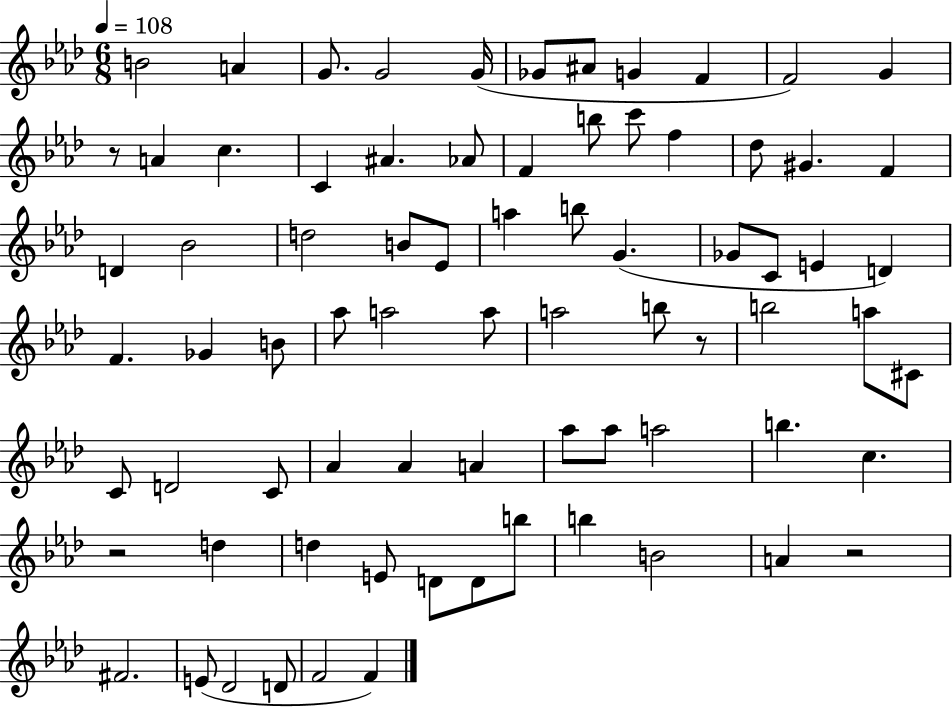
B4/h A4/q G4/e. G4/h G4/s Gb4/e A#4/e G4/q F4/q F4/h G4/q R/e A4/q C5/q. C4/q A#4/q. Ab4/e F4/q B5/e C6/e F5/q Db5/e G#4/q. F4/q D4/q Bb4/h D5/h B4/e Eb4/e A5/q B5/e G4/q. Gb4/e C4/e E4/q D4/q F4/q. Gb4/q B4/e Ab5/e A5/h A5/e A5/h B5/e R/e B5/h A5/e C#4/e C4/e D4/h C4/e Ab4/q Ab4/q A4/q Ab5/e Ab5/e A5/h B5/q. C5/q. R/h D5/q D5/q E4/e D4/e D4/e B5/e B5/q B4/h A4/q R/h F#4/h. E4/e Db4/h D4/e F4/h F4/q